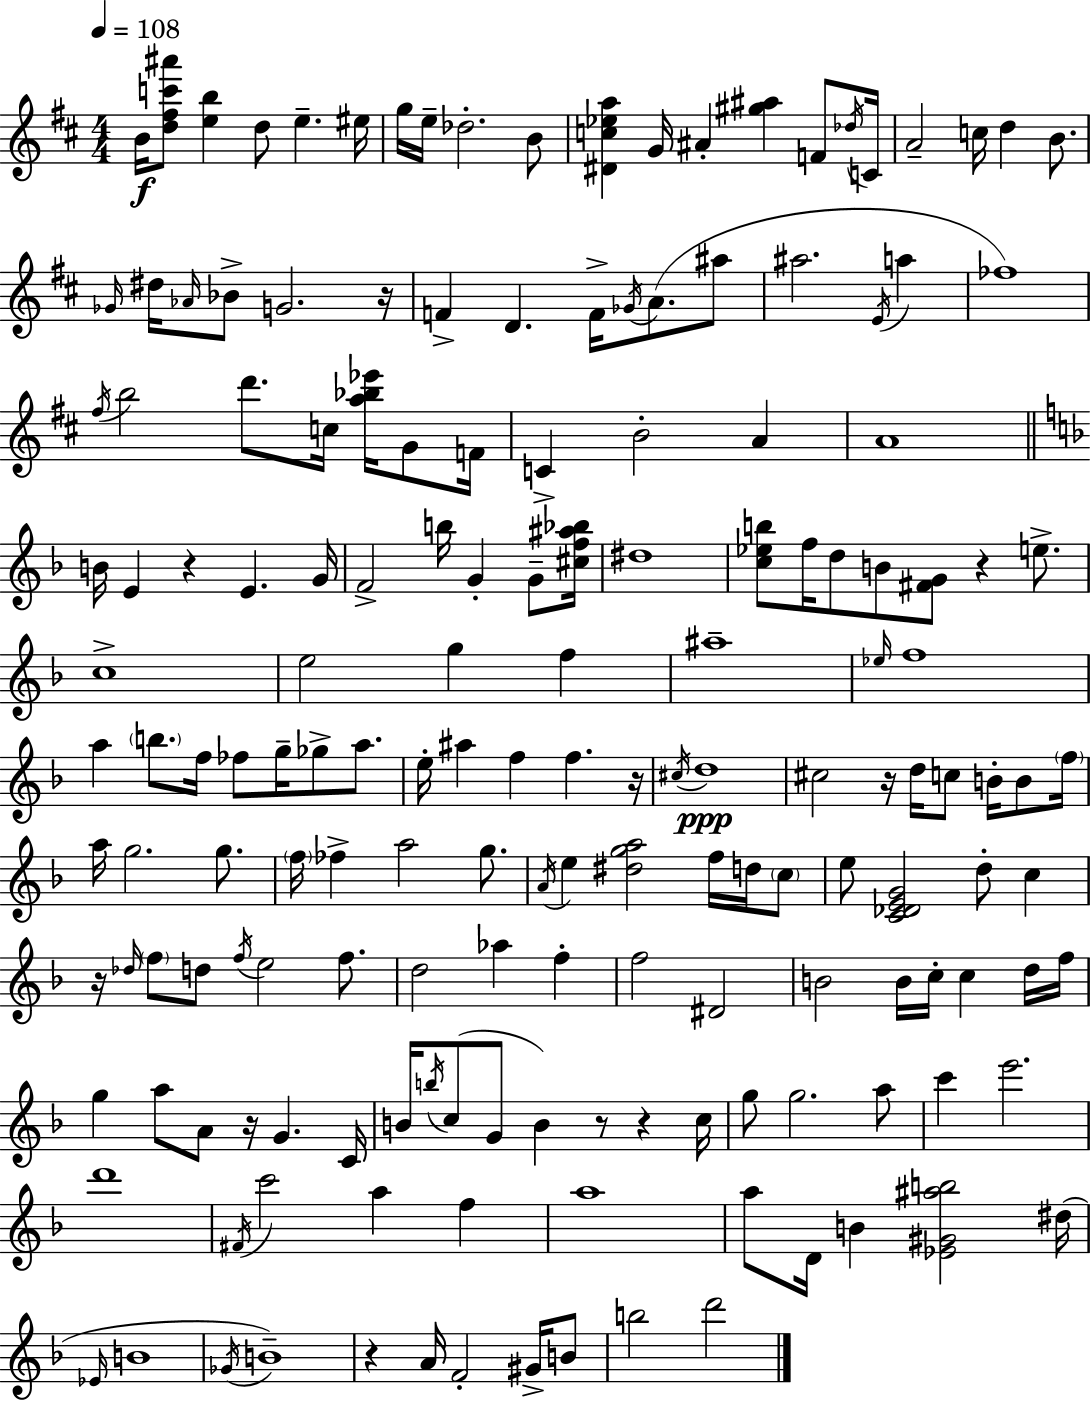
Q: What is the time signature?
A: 4/4